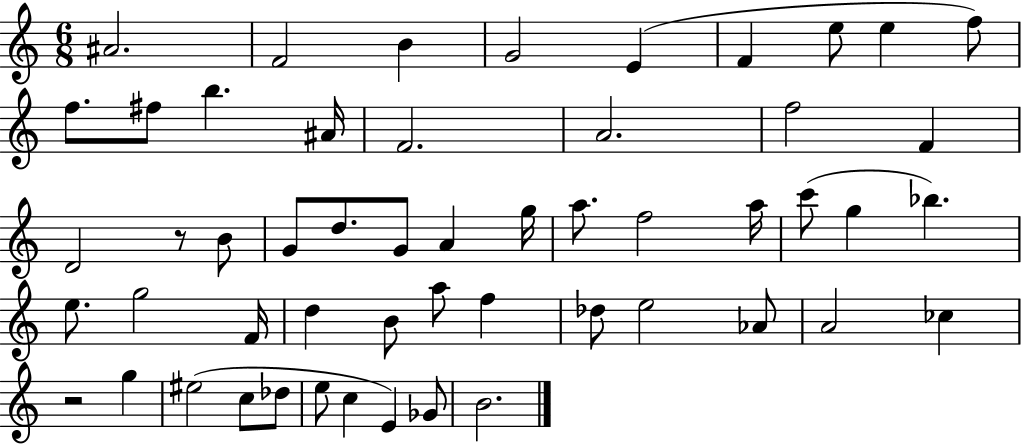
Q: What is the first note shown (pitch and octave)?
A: A#4